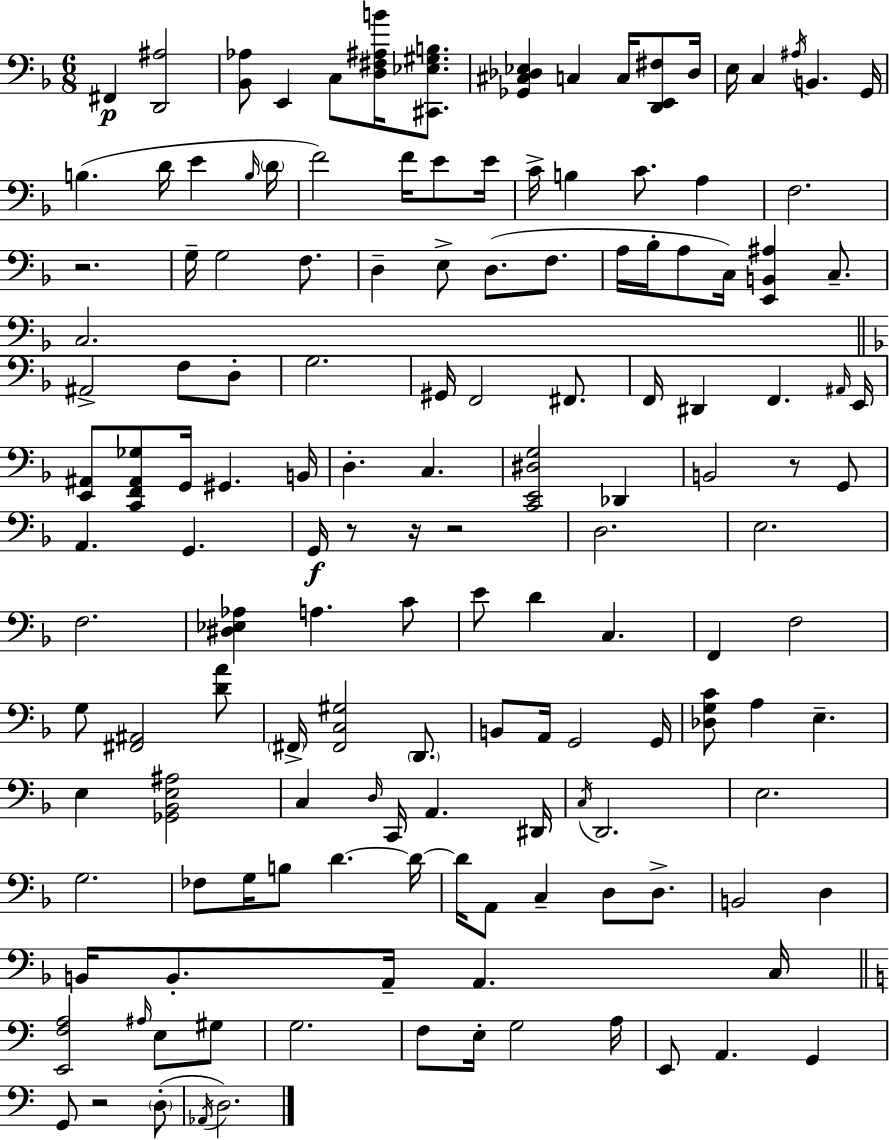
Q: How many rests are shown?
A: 6